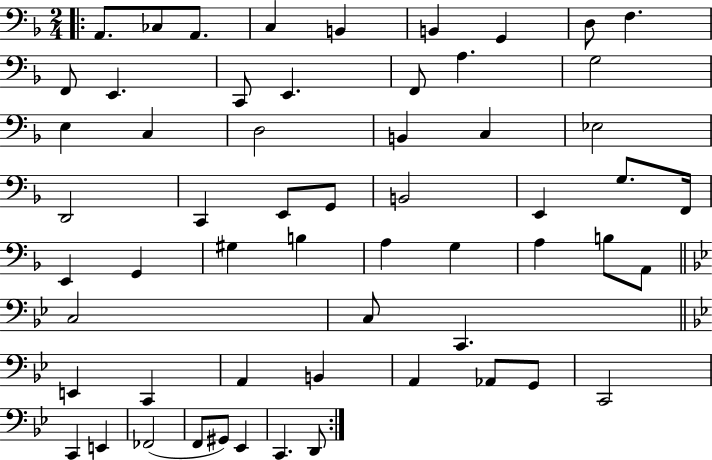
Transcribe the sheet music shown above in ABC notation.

X:1
T:
M:2/4
L:1/8
K:F clef=bass
|: A,,3/2 _C, A,,3/2 | C,2 =B,,2 | =B,,2 G,,2 | D, F,3 |
F,, E,,3 | C,, E,,3 | F,, A,3 | G,4 |
E,2 C,2 | D,4 | =B,,2 C,2 | _E,4 |
D,,4 | C,,2 E,, G,, | =B,,4 | E,,2 G,3/2 F,,/2 |
E,,2 G,,2 | ^G,2 =B,2 | A,2 G,2 | A,2 =B, A,, ||
K:Bb clef=bass
C,4 | C, C,,3 ||
K:Bb clef=bass
=E,,2 C,,2 | A,,2 =B,,2 | A,,2 _A,, G,, | C,,4 |
C,,2 =E,,2 | (_F,,4 | F,, ^G,,) E,,2 | C,,3 D,, :|